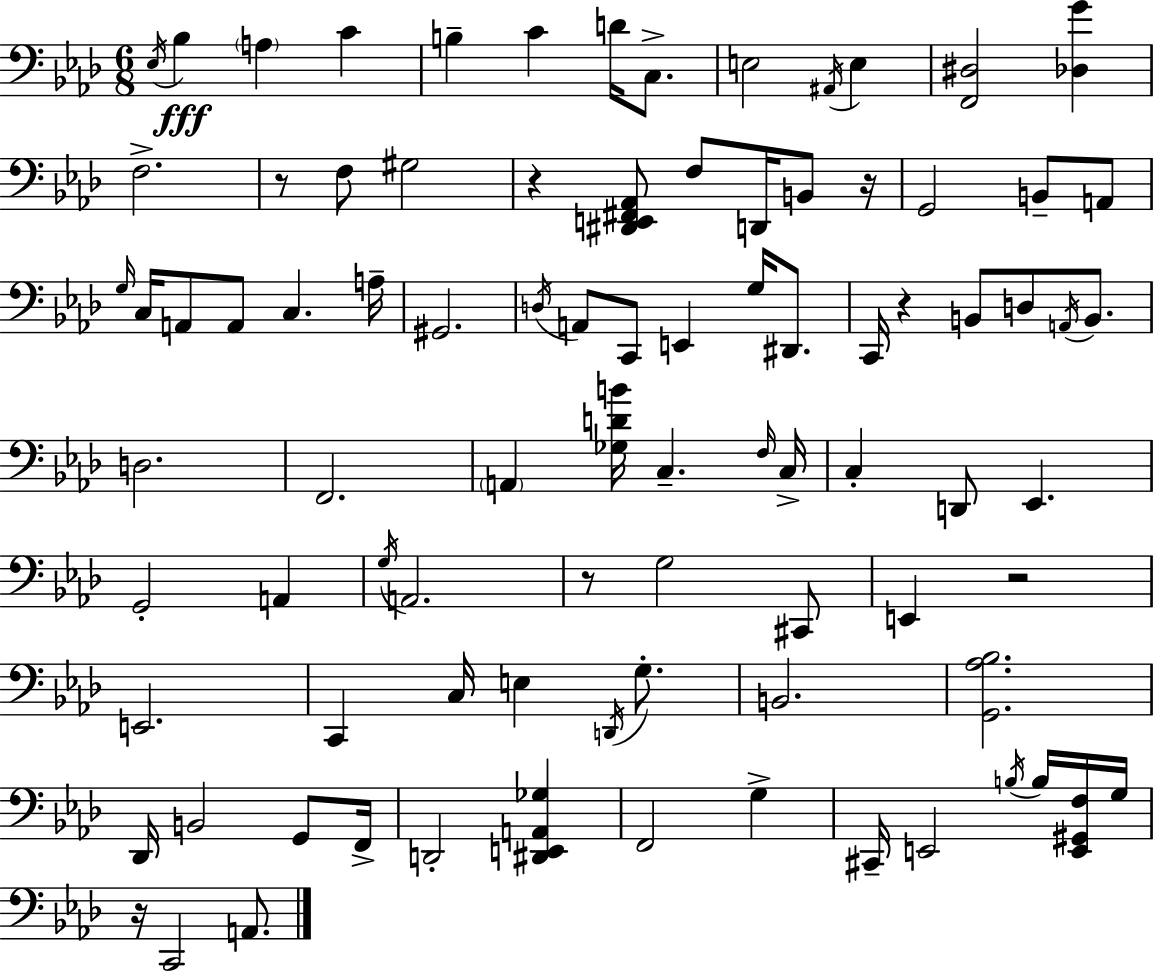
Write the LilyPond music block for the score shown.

{
  \clef bass
  \numericTimeSignature
  \time 6/8
  \key aes \major
  \acciaccatura { ees16 }\fff bes4 \parenthesize a4 c'4 | b4-- c'4 d'16 c8.-> | e2 \acciaccatura { ais,16 } e4 | <f, dis>2 <des g'>4 | \break f2.-> | r8 f8 gis2 | r4 <dis, e, fis, aes,>8 f8 d,16 b,8 r16 | g,2 b,8-- a,8 | \break \grace { g16 } c16 a,8 a,8 c4. a16-- | gis,2. | \acciaccatura { d16 } a,8 c,8 e,4 g16 dis,8. | c,16 r4 b,8 d8 \acciaccatura { a,16 } b,8. | \break d2. | f,2. | \parenthesize a,4 <ges d' b'>16 c4.-- \grace { f16 } c16-> | c4-. d,8 ees,4. | \break g,2-. a,4 | \acciaccatura { g16 } a,2. | r8 g2 cis,8 | e,4 r2 | \break e,2. | c,4 c16 e4 \acciaccatura { d,16 } g8.-. | b,2. | <g, aes bes>2. | \break des,16 b,2 g,8 f,16-> | d,2-. <dis, e, a, ges>4 | f,2 g4-> | cis,16-- e,2 \acciaccatura { b16 } b16 <e, gis, f>16 g16 | \break r16 c,2 a,8. | \bar "|."
}